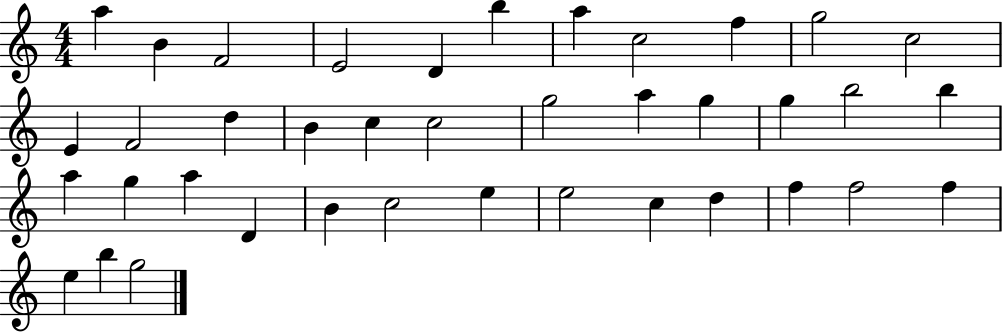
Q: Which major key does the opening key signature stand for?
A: C major